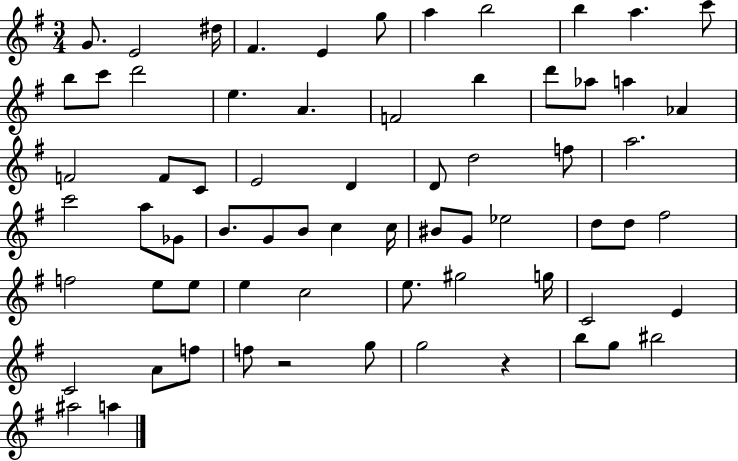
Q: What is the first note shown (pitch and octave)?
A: G4